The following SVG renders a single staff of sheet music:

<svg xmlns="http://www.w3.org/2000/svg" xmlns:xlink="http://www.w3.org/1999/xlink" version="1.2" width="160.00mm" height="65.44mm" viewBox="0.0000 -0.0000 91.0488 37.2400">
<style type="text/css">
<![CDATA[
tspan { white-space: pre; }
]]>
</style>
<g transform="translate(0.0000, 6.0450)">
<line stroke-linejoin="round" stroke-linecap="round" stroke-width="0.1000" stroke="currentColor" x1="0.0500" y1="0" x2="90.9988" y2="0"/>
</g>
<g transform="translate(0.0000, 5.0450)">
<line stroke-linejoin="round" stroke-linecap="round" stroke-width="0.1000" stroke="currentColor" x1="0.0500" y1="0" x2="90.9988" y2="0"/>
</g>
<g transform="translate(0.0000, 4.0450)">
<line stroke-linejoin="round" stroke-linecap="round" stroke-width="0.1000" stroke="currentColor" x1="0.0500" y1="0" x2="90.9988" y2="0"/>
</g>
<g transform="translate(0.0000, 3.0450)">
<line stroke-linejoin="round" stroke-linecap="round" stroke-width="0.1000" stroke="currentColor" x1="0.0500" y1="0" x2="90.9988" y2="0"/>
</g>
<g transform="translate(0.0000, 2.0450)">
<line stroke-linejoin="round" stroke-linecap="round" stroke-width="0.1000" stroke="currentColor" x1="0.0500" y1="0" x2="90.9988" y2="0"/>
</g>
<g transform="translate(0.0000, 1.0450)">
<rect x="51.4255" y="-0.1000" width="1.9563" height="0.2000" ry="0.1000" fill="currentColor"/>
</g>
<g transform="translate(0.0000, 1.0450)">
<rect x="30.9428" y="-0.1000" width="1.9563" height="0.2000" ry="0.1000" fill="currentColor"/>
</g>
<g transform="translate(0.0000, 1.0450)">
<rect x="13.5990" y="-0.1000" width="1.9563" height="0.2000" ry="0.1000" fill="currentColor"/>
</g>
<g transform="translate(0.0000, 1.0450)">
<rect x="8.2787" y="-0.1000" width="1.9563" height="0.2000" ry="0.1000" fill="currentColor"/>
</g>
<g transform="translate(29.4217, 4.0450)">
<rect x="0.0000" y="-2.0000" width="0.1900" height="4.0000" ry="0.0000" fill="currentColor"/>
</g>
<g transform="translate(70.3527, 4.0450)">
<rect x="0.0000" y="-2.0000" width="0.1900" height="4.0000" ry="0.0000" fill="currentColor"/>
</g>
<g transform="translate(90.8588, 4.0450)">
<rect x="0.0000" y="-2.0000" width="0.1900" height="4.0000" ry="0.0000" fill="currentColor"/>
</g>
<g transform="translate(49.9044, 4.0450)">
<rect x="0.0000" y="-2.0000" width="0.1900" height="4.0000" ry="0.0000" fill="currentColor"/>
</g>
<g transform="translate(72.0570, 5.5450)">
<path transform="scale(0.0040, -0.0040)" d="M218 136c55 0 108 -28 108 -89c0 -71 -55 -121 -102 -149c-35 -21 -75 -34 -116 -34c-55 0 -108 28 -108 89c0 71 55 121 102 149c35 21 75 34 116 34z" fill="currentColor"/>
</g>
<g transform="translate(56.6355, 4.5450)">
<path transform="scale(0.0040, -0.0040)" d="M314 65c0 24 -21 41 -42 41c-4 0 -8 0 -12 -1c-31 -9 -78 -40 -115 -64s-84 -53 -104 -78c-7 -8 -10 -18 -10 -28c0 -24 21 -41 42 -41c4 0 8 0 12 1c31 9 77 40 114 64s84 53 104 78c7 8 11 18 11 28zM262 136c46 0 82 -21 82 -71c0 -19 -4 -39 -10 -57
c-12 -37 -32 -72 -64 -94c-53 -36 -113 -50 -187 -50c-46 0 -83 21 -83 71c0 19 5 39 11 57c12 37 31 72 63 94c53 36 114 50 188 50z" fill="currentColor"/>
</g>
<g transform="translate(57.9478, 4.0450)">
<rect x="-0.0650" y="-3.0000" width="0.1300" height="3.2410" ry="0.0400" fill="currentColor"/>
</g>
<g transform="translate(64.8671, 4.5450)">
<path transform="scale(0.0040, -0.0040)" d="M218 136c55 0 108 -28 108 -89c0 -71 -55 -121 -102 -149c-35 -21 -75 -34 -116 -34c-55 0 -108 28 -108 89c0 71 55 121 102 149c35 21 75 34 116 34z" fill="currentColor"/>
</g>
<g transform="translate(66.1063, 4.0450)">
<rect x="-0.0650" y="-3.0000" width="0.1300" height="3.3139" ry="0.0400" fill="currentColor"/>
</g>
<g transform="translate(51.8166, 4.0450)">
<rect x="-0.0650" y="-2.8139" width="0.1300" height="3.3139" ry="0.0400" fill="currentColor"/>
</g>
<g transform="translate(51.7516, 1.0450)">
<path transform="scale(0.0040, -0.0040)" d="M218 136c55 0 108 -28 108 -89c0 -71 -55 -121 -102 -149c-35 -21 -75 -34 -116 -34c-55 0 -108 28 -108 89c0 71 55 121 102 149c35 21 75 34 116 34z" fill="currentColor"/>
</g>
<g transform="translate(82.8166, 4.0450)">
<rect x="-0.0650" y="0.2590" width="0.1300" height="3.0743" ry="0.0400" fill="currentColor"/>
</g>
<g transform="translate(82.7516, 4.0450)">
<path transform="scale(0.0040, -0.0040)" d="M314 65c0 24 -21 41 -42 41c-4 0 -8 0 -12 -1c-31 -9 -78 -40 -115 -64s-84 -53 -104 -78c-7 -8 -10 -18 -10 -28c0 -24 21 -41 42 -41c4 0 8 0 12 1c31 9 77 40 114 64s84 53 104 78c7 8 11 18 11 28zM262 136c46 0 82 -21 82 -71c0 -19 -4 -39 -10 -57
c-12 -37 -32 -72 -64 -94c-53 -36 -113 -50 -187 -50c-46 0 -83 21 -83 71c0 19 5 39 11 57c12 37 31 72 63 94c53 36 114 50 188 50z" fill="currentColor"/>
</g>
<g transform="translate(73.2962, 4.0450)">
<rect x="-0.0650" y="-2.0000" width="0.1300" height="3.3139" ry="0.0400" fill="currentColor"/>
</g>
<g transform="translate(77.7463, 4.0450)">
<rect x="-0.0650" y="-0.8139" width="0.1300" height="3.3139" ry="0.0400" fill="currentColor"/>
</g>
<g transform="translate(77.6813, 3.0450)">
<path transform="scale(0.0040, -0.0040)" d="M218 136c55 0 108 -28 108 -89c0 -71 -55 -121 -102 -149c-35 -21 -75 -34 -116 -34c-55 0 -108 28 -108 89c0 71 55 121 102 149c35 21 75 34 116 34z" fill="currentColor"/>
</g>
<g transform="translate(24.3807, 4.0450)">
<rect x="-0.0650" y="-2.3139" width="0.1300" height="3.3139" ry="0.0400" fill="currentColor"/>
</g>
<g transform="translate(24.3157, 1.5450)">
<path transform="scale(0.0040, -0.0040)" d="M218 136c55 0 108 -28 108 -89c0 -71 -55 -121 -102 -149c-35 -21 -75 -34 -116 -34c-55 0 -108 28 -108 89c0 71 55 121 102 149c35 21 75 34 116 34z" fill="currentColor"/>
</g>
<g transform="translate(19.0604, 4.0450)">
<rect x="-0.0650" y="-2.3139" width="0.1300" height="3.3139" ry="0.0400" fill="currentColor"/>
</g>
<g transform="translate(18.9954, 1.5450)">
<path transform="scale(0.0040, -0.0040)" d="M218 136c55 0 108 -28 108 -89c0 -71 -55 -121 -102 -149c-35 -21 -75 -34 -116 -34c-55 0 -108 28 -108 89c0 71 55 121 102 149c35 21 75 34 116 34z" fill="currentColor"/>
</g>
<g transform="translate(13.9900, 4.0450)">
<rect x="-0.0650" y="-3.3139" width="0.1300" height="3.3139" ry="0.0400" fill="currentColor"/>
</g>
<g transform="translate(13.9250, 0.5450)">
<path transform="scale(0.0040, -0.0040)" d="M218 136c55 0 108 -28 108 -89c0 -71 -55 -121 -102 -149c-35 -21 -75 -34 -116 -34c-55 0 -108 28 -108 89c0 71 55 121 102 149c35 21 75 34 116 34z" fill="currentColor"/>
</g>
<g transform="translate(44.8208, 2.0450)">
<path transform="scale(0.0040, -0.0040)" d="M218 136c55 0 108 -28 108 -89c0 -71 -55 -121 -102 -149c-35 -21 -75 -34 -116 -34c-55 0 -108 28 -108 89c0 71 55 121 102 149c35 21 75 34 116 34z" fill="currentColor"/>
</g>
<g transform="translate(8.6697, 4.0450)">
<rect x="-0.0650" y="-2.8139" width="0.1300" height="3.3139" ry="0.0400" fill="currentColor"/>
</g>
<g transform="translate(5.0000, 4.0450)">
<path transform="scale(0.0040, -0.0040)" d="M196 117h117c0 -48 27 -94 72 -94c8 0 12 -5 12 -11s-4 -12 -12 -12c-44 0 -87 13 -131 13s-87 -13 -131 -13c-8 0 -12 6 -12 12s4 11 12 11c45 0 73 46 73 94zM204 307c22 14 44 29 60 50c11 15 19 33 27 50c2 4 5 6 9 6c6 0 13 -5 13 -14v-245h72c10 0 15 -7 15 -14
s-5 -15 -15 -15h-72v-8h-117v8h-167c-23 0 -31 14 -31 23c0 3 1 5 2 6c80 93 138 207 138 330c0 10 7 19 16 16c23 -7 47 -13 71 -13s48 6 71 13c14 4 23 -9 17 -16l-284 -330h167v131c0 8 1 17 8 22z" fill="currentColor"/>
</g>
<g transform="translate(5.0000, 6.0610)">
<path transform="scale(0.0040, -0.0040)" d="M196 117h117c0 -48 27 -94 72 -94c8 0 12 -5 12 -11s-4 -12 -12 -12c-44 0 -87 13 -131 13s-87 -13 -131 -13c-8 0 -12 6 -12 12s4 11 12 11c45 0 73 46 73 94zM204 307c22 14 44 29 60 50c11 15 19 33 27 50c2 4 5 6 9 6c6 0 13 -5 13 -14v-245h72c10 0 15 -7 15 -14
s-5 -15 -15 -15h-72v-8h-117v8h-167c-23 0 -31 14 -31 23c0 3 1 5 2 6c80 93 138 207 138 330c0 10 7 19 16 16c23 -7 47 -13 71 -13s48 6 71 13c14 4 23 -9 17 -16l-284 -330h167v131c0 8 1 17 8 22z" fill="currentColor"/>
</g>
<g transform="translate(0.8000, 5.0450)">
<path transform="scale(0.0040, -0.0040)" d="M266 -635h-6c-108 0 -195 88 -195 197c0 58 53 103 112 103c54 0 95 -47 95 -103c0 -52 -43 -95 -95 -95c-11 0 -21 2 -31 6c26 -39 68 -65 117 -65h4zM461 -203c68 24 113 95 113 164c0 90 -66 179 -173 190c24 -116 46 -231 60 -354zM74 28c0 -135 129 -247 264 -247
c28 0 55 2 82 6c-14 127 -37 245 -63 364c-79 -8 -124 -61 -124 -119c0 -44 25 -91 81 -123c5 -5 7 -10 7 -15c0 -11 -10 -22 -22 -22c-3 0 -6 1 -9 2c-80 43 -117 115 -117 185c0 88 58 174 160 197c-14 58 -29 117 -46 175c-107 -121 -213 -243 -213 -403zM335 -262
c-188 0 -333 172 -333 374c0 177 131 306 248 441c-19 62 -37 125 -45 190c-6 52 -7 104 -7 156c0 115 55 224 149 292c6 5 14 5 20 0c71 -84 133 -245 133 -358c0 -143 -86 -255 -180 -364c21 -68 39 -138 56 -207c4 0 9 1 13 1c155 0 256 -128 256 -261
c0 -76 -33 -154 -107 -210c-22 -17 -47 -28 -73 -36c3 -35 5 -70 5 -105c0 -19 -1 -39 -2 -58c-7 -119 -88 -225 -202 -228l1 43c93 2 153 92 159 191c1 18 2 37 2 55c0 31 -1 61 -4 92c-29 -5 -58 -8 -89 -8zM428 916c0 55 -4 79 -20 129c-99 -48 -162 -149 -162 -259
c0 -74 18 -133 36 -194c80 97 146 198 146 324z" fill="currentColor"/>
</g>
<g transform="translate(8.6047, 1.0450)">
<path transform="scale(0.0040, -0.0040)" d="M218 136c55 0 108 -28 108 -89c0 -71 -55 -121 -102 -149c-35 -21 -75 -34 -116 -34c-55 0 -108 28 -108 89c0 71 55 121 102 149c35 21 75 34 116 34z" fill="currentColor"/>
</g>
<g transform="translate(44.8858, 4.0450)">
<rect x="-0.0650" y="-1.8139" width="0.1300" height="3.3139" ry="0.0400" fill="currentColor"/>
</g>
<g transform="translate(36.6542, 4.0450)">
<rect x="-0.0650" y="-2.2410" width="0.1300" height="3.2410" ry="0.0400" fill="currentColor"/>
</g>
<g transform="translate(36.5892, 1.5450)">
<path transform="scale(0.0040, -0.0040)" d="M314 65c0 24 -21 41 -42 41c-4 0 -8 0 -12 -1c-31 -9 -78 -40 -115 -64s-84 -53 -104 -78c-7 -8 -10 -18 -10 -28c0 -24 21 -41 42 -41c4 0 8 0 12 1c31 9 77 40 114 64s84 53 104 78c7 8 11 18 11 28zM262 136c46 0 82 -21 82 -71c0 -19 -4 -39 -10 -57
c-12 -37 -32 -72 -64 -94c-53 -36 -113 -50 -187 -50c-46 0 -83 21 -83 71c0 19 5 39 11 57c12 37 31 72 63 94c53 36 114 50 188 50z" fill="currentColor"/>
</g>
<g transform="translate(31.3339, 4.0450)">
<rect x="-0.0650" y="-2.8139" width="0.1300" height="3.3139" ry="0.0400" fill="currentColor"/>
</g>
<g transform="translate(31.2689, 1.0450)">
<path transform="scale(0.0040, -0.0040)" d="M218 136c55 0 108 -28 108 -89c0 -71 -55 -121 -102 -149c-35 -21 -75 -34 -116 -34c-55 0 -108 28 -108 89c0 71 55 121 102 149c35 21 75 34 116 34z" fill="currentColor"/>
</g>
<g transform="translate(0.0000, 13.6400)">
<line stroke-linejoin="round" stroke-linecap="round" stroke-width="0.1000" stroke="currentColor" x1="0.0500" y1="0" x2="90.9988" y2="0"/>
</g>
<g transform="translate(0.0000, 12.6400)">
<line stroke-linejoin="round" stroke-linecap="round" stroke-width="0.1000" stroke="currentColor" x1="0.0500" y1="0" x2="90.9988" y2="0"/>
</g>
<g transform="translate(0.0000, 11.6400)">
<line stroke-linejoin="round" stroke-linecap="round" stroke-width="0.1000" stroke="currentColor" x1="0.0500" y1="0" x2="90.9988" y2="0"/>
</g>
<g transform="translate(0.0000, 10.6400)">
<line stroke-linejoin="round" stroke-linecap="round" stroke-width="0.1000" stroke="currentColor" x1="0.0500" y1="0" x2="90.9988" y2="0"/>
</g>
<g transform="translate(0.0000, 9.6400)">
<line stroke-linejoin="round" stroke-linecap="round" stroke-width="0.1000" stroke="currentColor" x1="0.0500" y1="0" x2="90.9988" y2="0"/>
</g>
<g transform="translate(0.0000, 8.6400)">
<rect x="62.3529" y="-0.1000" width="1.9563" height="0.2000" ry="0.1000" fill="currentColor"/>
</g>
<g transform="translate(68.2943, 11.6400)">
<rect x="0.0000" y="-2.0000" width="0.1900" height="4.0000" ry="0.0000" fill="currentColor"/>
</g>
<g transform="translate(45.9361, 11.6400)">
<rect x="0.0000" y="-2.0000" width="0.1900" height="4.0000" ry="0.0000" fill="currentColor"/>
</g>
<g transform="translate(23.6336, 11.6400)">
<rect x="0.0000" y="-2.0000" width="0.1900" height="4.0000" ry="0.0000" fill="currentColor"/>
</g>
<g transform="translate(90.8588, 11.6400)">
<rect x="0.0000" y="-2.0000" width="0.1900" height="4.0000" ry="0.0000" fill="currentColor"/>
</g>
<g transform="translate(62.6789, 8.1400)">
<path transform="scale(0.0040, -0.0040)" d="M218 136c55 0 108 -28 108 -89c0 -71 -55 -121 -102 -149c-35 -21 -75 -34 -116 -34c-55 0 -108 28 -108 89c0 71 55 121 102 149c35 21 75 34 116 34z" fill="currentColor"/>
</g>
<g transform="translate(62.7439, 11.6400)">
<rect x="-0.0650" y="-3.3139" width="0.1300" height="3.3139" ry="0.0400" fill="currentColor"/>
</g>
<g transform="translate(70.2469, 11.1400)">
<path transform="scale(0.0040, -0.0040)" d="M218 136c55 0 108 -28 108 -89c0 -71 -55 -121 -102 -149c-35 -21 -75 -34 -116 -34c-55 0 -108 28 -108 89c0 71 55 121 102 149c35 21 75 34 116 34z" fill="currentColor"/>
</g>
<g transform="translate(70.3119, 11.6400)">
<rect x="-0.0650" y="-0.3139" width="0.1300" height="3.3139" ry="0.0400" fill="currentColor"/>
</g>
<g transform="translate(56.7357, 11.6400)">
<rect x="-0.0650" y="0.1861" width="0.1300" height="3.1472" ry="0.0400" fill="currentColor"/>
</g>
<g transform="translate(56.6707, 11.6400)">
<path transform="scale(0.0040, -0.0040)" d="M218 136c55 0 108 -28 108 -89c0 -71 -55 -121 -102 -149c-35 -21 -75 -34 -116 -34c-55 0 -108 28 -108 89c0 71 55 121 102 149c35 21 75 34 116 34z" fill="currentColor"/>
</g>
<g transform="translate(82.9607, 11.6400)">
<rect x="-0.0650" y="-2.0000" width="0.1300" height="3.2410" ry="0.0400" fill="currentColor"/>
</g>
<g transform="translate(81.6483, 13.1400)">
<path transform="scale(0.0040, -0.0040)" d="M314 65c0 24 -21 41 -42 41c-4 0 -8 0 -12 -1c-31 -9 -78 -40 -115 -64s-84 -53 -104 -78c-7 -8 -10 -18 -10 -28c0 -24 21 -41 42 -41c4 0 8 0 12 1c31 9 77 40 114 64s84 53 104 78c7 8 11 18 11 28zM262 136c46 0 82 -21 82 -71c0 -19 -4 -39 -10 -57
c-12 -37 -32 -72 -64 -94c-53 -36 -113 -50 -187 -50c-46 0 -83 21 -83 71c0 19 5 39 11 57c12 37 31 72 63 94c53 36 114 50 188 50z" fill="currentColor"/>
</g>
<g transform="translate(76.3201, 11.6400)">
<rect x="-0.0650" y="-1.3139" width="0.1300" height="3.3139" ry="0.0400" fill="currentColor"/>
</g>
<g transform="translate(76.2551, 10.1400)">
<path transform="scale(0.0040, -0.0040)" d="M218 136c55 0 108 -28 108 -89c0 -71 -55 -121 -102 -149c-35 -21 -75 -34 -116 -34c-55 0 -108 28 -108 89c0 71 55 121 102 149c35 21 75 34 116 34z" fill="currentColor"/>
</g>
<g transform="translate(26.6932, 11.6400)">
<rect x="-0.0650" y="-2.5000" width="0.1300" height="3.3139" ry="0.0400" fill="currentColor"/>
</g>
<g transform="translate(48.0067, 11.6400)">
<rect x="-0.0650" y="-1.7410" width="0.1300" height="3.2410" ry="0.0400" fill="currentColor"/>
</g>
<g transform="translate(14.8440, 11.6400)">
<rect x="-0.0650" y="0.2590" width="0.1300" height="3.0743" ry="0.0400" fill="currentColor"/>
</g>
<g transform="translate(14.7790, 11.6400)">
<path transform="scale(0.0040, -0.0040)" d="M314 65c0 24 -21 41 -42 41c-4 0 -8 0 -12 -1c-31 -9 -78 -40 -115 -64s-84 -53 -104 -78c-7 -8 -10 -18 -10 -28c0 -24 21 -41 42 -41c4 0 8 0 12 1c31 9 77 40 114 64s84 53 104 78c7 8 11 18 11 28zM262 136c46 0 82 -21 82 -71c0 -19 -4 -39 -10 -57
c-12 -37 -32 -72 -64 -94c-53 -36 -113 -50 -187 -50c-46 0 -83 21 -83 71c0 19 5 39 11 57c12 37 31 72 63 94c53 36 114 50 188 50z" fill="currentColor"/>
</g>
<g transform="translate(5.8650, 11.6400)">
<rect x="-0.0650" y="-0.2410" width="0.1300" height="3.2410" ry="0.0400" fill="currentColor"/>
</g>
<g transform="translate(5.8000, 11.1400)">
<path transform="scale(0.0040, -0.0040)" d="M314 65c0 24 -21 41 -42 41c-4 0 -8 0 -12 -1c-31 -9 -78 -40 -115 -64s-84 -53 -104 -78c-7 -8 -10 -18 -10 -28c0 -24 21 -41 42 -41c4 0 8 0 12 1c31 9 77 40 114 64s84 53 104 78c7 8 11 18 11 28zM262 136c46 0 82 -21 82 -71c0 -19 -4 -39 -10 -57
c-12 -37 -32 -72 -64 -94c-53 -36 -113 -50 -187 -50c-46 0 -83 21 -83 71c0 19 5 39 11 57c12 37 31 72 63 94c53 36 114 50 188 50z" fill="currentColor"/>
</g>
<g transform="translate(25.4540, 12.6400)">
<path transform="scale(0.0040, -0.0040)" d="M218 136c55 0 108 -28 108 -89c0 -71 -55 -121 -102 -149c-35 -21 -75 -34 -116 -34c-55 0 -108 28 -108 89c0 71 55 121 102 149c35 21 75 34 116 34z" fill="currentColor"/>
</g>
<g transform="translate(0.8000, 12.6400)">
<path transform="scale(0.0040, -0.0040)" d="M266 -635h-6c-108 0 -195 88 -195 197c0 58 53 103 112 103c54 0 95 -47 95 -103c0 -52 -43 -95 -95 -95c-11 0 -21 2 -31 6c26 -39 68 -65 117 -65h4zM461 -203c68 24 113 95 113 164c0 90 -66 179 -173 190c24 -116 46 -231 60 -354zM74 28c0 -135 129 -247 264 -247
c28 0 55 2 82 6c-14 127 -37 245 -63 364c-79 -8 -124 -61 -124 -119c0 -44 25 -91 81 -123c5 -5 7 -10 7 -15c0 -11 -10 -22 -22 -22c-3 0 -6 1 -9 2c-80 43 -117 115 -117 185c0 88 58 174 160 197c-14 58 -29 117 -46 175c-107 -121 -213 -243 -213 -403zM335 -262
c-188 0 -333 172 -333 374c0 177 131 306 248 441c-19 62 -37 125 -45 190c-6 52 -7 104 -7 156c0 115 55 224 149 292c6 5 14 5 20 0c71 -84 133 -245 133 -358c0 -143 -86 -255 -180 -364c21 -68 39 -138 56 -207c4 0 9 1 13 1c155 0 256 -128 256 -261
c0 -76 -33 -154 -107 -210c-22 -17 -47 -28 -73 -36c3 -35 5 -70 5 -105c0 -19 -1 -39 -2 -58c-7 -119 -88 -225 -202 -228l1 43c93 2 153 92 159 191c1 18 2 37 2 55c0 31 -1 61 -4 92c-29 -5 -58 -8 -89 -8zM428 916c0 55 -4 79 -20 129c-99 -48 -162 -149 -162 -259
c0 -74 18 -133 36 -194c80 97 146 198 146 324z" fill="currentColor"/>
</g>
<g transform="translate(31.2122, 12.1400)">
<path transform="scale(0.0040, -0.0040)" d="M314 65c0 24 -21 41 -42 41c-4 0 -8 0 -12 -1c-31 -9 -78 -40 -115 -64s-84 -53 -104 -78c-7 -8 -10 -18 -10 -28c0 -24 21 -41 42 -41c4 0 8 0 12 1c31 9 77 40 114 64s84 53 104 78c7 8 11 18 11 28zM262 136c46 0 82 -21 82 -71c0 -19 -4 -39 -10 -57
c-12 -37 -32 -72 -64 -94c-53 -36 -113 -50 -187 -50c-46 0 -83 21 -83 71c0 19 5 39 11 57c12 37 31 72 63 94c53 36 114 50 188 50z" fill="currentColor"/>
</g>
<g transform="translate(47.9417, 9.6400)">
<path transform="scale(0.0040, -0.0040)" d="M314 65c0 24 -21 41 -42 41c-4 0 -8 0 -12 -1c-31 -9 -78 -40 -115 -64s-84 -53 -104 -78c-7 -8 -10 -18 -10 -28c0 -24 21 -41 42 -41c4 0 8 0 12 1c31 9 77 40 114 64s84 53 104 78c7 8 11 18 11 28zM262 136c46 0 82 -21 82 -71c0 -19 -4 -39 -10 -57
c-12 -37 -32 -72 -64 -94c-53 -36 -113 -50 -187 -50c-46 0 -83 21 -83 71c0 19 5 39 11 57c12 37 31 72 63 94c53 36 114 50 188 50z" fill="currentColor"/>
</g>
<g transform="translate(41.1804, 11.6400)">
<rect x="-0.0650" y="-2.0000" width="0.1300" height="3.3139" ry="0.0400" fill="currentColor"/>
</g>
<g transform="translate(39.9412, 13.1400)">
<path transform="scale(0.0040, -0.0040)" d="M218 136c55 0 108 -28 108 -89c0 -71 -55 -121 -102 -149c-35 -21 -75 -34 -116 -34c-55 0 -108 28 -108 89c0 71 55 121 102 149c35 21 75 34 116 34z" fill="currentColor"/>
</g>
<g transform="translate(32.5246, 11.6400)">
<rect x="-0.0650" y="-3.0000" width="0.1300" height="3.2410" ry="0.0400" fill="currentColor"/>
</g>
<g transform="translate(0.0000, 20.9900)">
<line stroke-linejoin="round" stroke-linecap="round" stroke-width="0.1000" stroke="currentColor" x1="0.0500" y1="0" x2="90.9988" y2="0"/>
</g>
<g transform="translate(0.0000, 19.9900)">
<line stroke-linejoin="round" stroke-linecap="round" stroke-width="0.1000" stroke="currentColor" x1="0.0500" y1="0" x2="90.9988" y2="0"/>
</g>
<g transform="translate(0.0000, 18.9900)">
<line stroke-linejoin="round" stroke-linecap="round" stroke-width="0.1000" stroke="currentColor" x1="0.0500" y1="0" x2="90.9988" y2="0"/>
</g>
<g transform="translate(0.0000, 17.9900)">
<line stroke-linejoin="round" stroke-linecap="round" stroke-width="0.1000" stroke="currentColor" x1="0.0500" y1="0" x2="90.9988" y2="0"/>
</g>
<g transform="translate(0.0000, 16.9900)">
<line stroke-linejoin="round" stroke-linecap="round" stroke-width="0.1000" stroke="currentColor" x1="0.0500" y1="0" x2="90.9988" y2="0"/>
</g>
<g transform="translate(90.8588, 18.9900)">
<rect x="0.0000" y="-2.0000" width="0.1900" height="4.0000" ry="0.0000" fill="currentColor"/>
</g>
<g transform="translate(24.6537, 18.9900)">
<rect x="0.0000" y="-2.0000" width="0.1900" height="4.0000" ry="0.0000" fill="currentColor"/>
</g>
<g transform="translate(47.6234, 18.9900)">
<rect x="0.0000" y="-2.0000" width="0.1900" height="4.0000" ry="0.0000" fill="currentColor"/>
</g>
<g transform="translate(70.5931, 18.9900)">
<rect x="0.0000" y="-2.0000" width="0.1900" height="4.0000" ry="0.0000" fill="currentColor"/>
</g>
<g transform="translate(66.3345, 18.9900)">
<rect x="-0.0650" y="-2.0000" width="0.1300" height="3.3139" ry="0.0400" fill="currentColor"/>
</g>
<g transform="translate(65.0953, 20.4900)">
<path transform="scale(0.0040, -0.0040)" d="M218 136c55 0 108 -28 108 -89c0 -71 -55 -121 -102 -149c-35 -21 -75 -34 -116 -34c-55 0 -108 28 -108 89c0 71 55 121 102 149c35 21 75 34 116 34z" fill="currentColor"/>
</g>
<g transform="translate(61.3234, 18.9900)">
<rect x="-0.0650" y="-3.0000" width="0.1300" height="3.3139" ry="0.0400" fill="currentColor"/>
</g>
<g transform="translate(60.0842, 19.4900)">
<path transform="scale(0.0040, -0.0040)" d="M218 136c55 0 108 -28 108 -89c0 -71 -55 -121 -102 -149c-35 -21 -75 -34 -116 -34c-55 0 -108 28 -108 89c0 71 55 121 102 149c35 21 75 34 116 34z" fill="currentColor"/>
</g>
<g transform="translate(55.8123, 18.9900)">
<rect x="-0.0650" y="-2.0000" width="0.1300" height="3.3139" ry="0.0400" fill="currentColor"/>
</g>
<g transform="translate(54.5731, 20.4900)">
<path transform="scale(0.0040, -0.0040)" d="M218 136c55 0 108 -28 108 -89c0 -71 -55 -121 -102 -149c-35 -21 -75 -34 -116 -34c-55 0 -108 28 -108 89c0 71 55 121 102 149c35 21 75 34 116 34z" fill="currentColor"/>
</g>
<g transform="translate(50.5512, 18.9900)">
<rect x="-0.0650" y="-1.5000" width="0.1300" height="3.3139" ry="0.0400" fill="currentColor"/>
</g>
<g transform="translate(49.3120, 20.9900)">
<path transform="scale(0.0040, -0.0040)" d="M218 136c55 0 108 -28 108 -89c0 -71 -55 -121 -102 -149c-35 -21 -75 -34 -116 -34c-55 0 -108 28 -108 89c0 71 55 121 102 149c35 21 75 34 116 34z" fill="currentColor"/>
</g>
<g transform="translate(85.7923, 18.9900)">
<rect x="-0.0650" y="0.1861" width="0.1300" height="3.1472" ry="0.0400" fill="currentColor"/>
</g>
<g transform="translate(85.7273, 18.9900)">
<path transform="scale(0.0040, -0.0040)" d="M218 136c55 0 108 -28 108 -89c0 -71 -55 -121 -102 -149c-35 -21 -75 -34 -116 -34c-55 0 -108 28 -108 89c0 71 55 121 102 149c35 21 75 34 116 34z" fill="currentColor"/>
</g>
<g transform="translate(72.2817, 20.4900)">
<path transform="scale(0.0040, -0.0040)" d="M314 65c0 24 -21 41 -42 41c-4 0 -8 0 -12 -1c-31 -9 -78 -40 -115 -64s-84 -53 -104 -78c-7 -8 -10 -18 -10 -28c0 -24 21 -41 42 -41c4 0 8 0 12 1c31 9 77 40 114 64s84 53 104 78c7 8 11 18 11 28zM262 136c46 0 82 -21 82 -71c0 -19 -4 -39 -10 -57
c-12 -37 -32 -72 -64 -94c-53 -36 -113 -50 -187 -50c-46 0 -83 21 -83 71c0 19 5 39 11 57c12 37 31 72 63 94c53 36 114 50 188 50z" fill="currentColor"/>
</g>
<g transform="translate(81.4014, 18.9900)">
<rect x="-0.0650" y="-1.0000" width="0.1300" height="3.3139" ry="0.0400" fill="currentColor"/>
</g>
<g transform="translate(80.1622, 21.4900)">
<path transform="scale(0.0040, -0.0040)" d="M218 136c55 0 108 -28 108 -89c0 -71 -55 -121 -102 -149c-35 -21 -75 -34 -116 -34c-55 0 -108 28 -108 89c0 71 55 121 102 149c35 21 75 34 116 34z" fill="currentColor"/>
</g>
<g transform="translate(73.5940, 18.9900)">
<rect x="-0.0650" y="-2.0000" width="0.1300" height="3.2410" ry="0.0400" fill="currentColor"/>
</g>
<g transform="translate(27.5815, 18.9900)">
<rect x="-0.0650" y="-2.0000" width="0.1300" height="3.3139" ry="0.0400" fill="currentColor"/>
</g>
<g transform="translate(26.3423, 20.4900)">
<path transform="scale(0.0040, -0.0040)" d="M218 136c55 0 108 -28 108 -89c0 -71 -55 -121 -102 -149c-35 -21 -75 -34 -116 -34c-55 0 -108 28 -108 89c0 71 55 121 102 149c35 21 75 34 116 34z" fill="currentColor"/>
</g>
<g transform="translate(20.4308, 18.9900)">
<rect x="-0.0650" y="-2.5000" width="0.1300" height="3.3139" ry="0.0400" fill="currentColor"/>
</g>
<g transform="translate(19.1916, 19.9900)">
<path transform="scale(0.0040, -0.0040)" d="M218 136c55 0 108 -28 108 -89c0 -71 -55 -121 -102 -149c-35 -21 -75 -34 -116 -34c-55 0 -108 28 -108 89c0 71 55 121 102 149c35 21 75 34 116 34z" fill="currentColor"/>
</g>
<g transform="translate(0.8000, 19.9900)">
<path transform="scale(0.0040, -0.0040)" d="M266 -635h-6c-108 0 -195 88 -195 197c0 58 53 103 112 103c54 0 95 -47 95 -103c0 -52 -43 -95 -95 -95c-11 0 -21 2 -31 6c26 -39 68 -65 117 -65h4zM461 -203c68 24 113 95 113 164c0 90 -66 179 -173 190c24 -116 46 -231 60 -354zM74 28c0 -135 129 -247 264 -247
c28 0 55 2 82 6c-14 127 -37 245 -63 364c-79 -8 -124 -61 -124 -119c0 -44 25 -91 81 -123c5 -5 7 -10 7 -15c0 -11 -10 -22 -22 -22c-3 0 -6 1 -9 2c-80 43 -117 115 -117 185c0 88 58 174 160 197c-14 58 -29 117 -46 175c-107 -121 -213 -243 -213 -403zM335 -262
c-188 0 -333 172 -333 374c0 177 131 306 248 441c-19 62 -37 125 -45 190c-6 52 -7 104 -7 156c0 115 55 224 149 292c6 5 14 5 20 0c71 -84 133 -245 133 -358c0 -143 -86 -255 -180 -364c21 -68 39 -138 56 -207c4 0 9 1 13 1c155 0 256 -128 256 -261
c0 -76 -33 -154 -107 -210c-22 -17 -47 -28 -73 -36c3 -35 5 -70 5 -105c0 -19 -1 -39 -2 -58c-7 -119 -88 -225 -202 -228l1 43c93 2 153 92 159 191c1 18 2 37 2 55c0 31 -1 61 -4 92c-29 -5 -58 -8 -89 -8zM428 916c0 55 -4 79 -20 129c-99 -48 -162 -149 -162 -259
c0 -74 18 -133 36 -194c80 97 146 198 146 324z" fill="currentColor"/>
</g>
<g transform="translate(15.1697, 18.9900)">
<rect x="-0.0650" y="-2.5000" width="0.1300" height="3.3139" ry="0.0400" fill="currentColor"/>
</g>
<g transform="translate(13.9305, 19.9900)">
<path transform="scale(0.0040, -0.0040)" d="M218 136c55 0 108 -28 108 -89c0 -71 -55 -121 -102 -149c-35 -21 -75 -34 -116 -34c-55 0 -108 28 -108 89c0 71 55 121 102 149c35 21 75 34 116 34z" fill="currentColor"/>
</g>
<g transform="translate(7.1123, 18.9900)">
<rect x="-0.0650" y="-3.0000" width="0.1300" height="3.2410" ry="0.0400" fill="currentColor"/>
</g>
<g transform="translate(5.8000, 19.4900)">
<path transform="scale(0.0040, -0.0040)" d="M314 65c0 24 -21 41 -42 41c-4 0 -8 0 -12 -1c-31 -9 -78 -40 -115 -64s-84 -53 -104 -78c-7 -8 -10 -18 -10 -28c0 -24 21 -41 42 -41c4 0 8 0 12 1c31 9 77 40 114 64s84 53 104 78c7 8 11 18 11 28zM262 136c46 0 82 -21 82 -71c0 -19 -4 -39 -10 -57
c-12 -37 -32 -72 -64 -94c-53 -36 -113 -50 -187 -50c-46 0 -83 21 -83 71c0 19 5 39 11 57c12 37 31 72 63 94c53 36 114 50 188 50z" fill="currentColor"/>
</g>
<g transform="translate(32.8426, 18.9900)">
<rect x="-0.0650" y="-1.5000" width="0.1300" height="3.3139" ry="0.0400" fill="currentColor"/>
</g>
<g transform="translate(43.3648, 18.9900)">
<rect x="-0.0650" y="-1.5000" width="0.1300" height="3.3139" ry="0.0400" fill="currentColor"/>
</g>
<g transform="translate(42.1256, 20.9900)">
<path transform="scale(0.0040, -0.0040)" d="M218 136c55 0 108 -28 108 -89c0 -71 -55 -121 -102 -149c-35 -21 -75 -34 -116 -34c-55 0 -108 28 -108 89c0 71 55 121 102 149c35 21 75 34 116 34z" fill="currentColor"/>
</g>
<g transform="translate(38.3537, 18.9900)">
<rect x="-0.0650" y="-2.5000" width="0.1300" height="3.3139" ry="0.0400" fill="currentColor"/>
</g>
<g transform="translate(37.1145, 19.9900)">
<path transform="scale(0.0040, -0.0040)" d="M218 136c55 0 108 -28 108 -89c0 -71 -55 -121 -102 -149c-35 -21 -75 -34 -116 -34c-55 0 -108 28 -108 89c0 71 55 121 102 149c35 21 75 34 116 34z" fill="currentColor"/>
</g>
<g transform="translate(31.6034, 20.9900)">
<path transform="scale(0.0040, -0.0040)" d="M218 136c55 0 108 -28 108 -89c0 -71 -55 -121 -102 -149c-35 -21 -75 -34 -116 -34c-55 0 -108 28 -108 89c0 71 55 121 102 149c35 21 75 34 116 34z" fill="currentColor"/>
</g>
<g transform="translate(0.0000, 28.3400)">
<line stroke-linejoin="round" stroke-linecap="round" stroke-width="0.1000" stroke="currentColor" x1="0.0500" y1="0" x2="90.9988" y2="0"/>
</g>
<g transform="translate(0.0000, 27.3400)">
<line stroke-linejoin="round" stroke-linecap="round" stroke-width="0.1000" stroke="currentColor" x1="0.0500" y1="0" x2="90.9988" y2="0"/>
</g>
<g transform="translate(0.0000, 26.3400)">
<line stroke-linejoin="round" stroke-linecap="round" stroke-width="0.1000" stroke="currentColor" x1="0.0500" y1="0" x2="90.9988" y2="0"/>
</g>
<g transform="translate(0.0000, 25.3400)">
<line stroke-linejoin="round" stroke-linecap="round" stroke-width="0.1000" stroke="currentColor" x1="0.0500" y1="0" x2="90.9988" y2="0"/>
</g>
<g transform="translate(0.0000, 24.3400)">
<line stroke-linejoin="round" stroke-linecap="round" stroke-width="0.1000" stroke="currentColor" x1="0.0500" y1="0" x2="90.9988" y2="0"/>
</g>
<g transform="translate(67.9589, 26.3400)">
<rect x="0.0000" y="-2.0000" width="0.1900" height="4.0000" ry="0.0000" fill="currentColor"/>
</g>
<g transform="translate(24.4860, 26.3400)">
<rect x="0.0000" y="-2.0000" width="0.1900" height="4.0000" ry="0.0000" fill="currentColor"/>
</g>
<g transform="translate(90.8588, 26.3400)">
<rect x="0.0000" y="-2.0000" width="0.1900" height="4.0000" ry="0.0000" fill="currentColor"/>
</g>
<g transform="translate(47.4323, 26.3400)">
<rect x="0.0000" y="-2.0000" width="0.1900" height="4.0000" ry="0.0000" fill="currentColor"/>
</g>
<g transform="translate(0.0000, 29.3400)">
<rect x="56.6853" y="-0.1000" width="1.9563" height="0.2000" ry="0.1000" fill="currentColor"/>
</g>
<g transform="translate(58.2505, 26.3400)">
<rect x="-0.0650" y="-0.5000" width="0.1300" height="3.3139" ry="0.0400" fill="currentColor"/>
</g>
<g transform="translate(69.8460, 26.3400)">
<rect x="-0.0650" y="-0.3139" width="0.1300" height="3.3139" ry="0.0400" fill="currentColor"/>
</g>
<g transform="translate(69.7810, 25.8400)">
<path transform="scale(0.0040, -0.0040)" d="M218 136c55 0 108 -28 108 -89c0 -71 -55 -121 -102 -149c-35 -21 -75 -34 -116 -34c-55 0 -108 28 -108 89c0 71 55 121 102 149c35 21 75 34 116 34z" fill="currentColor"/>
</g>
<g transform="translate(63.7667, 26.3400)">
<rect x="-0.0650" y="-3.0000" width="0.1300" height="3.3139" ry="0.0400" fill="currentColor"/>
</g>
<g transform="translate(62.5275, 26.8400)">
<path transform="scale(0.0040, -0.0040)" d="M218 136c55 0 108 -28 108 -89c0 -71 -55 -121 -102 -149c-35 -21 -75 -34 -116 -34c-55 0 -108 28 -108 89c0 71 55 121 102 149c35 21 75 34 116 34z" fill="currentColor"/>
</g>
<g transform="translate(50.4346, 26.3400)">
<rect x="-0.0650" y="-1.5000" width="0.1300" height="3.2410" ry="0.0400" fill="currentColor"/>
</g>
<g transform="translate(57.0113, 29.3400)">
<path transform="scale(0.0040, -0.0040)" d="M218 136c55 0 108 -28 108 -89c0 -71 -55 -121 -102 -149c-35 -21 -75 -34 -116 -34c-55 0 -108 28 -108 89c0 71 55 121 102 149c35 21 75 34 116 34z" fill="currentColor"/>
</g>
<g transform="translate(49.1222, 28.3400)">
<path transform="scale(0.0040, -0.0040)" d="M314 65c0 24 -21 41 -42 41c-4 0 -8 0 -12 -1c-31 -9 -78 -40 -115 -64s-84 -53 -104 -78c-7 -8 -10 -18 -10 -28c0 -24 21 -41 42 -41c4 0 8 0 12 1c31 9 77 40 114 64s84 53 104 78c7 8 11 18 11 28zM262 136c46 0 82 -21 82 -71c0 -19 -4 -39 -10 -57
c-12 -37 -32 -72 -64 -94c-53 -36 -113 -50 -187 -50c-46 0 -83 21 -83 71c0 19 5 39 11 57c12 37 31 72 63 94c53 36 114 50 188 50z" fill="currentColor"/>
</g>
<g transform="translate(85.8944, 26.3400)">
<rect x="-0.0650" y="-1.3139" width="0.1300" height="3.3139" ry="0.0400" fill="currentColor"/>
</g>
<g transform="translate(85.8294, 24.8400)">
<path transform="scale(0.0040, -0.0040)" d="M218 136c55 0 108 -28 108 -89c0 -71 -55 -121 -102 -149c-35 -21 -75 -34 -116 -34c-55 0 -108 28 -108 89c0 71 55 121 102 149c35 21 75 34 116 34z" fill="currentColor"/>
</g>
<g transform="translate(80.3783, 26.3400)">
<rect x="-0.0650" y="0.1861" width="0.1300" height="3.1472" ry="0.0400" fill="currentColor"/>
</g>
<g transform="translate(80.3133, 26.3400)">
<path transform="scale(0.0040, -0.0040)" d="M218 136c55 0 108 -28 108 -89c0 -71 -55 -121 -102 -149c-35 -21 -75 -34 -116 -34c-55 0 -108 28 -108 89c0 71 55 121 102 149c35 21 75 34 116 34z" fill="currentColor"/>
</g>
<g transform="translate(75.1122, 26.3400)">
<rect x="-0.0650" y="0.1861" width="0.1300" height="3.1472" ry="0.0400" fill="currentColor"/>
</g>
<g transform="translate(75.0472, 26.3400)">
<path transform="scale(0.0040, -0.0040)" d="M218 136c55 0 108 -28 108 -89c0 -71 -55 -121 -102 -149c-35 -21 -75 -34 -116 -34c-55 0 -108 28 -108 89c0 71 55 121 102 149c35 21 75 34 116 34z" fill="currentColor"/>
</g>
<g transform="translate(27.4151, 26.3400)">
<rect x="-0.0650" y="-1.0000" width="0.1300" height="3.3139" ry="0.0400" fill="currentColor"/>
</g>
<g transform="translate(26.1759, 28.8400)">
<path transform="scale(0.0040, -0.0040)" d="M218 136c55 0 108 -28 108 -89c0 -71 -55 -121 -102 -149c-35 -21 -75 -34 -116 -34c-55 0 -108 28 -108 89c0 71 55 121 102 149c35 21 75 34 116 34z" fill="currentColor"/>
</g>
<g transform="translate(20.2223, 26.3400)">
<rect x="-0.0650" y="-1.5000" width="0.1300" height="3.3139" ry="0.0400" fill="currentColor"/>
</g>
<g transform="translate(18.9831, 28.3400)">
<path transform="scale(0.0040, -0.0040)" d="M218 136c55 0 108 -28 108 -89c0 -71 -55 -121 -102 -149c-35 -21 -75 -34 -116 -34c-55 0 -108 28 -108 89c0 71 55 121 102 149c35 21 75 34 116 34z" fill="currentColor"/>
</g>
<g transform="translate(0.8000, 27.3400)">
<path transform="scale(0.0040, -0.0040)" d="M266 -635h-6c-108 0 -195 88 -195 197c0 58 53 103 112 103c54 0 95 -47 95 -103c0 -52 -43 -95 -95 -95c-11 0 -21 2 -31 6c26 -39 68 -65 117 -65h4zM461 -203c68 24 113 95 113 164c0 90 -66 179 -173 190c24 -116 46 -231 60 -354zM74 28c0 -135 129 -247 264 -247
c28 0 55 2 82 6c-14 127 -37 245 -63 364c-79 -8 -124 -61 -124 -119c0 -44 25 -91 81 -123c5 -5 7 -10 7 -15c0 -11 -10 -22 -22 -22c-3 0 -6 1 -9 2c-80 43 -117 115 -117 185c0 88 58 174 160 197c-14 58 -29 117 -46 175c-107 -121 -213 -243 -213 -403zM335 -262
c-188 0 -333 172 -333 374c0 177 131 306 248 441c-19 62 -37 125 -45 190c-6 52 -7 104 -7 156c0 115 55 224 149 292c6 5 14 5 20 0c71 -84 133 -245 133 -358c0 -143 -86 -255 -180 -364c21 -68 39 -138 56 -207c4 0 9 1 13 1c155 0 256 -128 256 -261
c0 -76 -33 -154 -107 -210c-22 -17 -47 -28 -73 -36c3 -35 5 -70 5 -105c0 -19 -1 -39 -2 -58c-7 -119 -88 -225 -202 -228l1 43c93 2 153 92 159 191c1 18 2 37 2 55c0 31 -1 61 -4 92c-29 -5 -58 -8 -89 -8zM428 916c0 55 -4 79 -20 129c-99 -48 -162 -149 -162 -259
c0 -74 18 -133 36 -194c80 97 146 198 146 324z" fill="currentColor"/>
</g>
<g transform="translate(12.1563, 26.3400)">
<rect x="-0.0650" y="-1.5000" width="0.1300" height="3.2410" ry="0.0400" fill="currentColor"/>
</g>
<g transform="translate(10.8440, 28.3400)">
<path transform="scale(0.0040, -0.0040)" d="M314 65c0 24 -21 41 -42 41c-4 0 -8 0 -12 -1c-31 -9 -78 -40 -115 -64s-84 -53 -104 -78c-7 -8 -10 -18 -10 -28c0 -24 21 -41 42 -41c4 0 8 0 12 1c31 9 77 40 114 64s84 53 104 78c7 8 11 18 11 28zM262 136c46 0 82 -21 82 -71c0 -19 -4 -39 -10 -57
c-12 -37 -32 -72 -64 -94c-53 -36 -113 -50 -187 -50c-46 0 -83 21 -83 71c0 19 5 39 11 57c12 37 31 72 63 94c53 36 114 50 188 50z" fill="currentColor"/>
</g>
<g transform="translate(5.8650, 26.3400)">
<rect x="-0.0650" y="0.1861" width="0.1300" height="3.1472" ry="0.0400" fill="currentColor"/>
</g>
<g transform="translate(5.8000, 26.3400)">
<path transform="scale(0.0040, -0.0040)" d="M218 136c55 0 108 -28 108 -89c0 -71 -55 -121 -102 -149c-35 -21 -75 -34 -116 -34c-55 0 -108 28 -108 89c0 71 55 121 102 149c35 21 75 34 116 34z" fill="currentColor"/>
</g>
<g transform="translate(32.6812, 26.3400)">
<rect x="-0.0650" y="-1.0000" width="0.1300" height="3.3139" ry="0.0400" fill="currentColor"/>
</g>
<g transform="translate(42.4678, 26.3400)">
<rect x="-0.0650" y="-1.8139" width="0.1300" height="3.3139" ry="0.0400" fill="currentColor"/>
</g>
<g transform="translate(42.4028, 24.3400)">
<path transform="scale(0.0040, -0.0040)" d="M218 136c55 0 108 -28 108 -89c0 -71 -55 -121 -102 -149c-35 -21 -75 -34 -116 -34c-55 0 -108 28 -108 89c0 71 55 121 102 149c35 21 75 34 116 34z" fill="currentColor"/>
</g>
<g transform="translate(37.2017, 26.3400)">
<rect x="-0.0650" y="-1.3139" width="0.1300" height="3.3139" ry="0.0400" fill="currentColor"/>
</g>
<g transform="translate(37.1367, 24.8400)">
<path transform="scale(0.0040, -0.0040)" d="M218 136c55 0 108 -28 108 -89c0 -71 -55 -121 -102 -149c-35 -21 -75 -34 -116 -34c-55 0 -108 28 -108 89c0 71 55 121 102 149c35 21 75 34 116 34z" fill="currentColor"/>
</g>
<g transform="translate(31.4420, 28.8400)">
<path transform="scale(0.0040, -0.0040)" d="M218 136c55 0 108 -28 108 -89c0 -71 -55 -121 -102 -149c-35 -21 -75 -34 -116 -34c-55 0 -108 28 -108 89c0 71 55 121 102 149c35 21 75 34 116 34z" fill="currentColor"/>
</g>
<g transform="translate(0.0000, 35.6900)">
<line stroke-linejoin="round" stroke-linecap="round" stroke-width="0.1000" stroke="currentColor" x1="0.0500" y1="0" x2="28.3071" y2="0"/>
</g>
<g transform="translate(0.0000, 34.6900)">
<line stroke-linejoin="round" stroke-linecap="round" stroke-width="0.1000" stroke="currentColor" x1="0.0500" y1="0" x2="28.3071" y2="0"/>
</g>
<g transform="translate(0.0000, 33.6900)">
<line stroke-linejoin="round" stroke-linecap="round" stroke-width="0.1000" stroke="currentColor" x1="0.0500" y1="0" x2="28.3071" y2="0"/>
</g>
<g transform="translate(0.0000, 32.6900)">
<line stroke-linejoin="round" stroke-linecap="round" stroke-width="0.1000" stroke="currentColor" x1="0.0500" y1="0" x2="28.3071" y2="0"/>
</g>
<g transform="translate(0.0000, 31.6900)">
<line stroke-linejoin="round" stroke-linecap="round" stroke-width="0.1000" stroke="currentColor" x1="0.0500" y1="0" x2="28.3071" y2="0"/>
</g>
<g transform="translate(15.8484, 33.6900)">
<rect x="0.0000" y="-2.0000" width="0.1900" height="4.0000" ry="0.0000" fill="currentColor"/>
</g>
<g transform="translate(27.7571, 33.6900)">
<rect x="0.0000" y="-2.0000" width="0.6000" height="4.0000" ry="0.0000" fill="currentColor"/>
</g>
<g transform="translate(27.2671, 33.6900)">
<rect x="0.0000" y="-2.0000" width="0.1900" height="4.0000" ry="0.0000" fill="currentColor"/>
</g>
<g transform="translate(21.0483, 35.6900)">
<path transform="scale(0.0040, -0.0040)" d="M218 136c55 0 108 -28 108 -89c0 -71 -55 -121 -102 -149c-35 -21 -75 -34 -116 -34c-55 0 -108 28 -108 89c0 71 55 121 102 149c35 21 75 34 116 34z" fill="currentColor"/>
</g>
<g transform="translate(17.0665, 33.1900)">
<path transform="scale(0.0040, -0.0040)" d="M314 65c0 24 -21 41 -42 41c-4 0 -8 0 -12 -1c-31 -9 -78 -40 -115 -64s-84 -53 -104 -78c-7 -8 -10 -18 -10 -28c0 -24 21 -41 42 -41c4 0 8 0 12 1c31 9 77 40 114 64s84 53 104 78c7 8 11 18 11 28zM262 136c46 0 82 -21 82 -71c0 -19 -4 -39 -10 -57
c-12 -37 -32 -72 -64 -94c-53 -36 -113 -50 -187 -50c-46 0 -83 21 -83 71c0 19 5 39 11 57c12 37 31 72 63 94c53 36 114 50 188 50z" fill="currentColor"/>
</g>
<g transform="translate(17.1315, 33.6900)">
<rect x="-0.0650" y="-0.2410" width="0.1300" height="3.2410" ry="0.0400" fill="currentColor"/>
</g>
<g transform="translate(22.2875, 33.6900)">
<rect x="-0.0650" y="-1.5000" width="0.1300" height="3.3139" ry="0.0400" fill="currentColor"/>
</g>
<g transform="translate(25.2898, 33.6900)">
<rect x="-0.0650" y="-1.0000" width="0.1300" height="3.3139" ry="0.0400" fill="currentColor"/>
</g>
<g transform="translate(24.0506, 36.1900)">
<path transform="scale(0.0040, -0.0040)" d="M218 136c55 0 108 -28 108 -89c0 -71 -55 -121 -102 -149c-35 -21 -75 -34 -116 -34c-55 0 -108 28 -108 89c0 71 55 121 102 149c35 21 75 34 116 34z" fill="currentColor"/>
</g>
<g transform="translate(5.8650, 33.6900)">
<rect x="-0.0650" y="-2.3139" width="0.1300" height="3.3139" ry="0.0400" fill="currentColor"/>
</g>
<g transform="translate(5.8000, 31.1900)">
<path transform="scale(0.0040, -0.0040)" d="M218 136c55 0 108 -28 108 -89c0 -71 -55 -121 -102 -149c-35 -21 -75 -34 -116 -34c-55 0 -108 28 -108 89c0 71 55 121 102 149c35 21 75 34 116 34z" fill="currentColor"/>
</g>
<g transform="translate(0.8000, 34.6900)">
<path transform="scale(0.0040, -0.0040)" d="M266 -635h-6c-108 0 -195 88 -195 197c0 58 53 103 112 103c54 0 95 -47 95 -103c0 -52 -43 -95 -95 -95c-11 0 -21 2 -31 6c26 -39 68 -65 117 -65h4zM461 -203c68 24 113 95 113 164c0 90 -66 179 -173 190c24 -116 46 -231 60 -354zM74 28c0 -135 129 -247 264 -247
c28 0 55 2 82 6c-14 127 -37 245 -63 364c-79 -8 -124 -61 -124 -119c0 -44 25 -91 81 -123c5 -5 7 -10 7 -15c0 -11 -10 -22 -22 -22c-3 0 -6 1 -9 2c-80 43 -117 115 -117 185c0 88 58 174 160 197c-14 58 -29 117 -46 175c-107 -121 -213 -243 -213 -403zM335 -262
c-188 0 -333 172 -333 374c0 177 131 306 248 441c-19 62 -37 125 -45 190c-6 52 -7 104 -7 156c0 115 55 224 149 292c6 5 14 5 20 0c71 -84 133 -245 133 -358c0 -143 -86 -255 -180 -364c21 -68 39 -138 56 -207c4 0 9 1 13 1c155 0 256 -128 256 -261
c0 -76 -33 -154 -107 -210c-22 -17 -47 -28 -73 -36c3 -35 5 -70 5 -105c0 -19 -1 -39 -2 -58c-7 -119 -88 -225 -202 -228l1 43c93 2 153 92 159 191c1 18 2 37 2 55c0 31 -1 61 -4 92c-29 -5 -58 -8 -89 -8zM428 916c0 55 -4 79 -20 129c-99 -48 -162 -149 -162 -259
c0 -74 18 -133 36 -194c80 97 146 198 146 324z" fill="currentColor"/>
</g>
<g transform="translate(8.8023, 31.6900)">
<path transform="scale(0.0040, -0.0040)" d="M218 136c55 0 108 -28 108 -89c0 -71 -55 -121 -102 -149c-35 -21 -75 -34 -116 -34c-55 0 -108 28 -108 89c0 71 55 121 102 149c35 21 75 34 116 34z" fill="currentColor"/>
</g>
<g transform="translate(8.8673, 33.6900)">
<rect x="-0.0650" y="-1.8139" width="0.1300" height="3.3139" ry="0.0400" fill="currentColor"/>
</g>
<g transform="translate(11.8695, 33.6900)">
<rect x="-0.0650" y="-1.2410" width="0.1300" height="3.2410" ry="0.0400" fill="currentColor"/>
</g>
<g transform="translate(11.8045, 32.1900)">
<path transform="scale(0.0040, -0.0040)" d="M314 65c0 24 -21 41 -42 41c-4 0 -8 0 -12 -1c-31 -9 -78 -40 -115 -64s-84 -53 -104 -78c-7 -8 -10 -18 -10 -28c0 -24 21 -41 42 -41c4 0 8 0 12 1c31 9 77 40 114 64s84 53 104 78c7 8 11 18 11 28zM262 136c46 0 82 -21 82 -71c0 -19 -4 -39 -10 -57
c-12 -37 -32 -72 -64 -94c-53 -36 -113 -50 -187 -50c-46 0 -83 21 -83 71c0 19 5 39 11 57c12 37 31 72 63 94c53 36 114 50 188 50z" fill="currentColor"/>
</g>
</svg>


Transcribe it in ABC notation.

X:1
T:
M:4/4
L:1/8
K:C
a2 b2 g2 g2 | a2 g4 f2 | a2 A4 A2 | F2 d2 B4 |
c4 B4 | G2 A4 F2 | f4 B2 b2 | c2 e2 F4 |
A4 G2 G2 | F2 E2 G2 E2 | E2 F2 A2 F2 | F4 D2 B2 |
B2 E4 E2 | D2 D2 e2 f2 | E4 C2 A2 | c2 B2 B2 e2 |
g2 f2 e4 | c4 E2 D2 |]